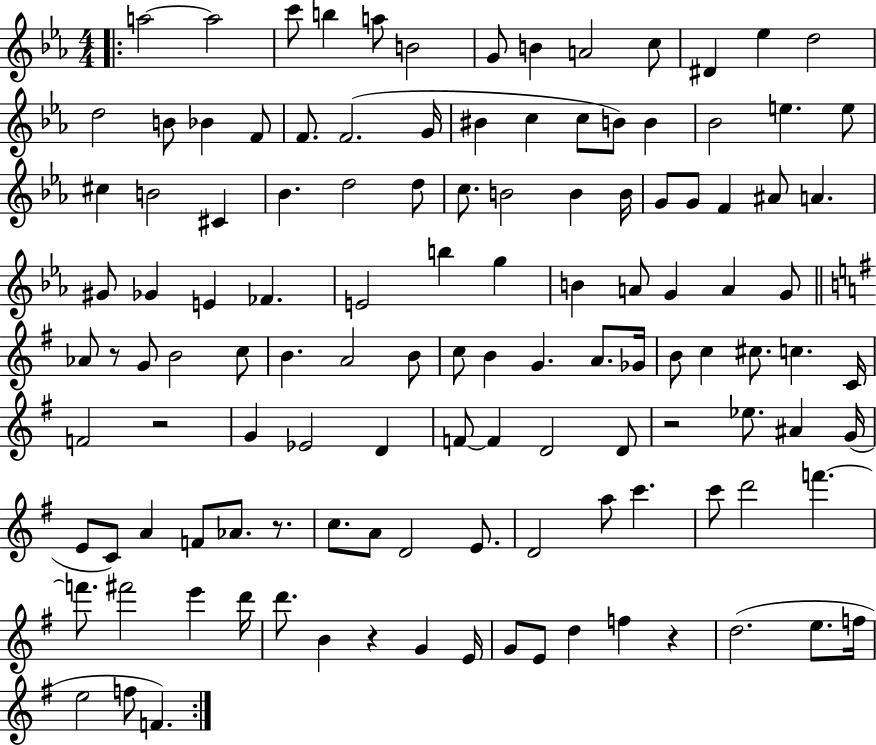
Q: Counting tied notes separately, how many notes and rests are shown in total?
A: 122